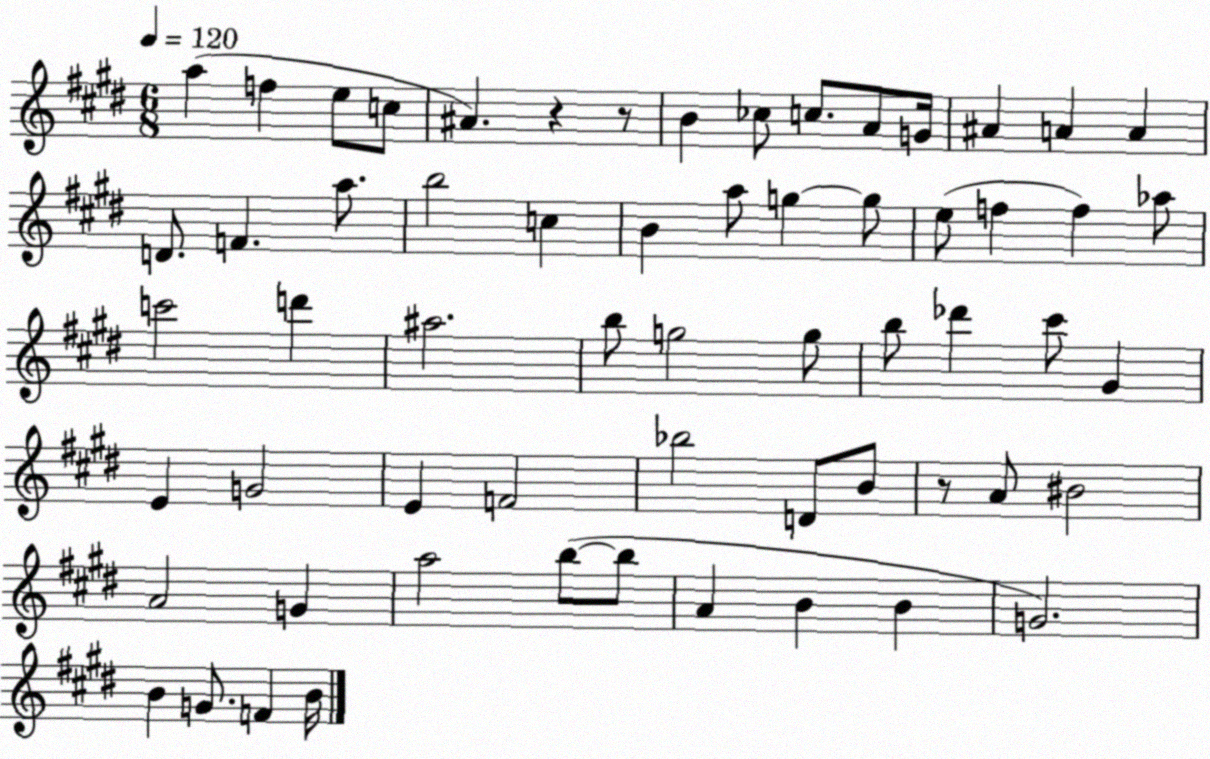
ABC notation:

X:1
T:
M:6/8
L:1/8
Q:1/4=120
K:E
(a2 =f2 e =c | ^A3) z2 z | B2 _c =c3/2 A =G/2 | ^A2 =A2 =A2 |
=D3/2 =F3 a3/2 | b4 =c2 | B2 a =g2- =g | (e =f2 =f2) _a |
=c'4 =d'2 | ^a6 | b =g4 =g | b _d'2 c' G2 |
E2 =G4 | E2 =F4 | _b4 =D =B | z A ^B4 |
A4 =G2 | a4 (b- b | A2 B2 B2 | =G6) |
B2 =G3/2 =F2 B/2 |]